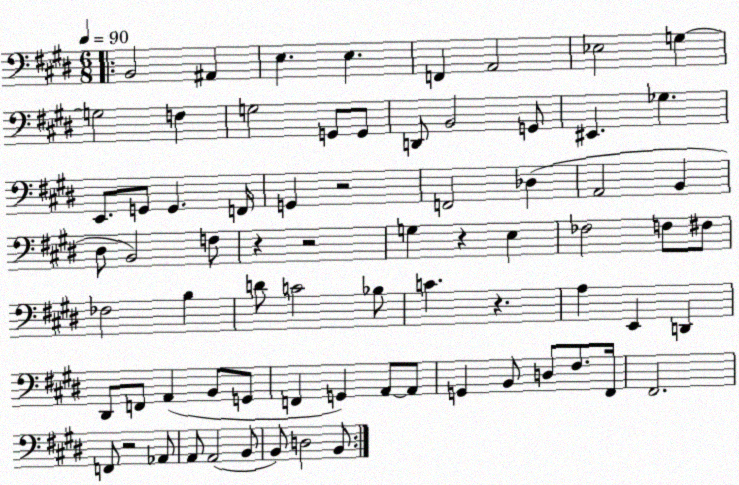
X:1
T:
M:6/8
L:1/8
Q:1/4=90
K:E clef=bass
|: B,,4 ^A,,2 | E,3 E,3 | =F,,2 A,,4 | _E,4 =G,2- |
=G,4 =F,2 | =G,4 =G,, =G,, | =D,, B,,4 =G,, | ^E,,3 _G,3 |
E,,3/2 =G,, =G,,3 =F,,/2 | =G,,2 z4 | =F,,4 (_D,2 | A,,4 B,,2 |
D, B,,4) =F, | z2 z4 | =G,2 z2 E,2 | _F,4 =F, ^F, |
_F,4 B,2 | =D =C4 _B, | =C3 z3 | A,2 E,,2 =D,,2 |
D,, =F,, (A,,2 B,, =G,, | =F,,2 =G,,2) A,,- A,, | =G,,2 B,, =D, F,3/2 F,,/2 | F,,6 |
=F,, z4 _A,, | A,, (A,,4 B,, | B,,) =D,4 B,, :|